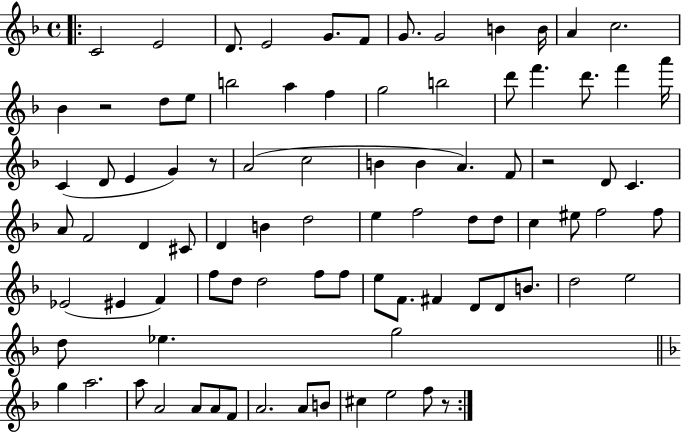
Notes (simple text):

C4/h E4/h D4/e. E4/h G4/e. F4/e G4/e. G4/h B4/q B4/s A4/q C5/h. Bb4/q R/h D5/e E5/e B5/h A5/q F5/q G5/h B5/h D6/e F6/q. D6/e. F6/q A6/s C4/q D4/e E4/q G4/q R/e A4/h C5/h B4/q B4/q A4/q. F4/e R/h D4/e C4/q. A4/e F4/h D4/q C#4/e D4/q B4/q D5/h E5/q F5/h D5/e D5/e C5/q E#5/e F5/h F5/e Eb4/h E#4/q F4/q F5/e D5/e D5/h F5/e F5/e E5/e F4/e. F#4/q D4/e D4/e B4/e. D5/h E5/h D5/e Eb5/q. G5/h G5/q A5/h. A5/e A4/h A4/e A4/e F4/e A4/h. A4/e B4/e C#5/q E5/h F5/e R/e